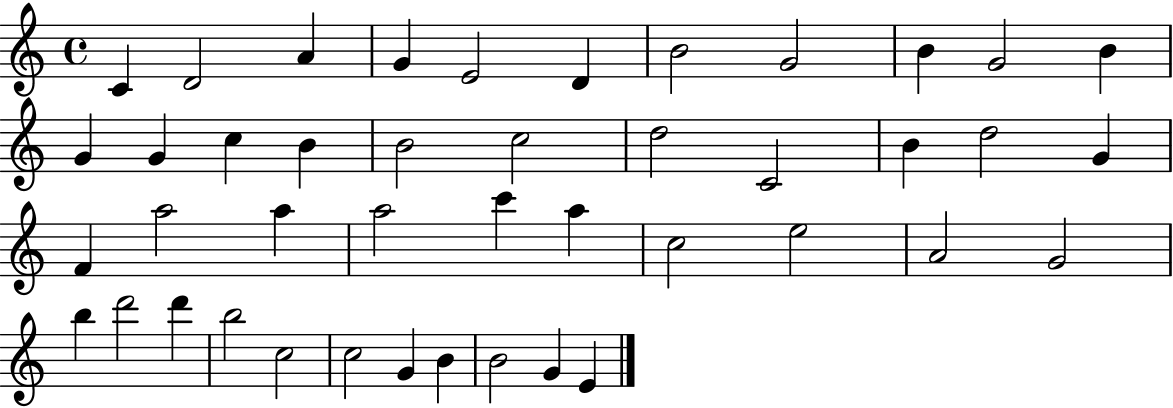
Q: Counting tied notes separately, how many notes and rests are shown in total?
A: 43